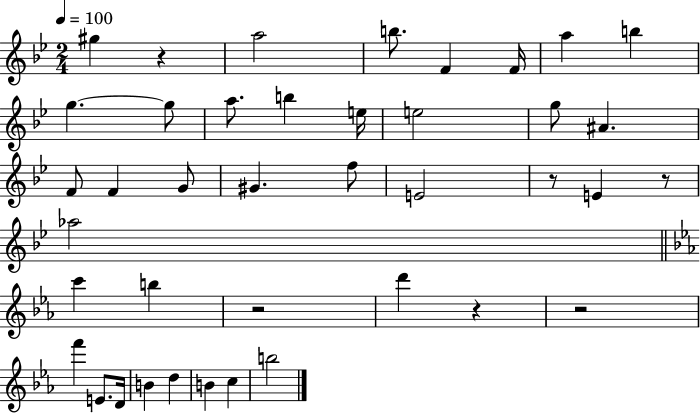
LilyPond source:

{
  \clef treble
  \numericTimeSignature
  \time 2/4
  \key bes \major
  \tempo 4 = 100
  gis''4 r4 | a''2 | b''8. f'4 f'16 | a''4 b''4 | \break g''4.~ g''8 | a''8. b''4 e''16 | e''2 | g''8 ais'4. | \break f'8 f'4 g'8 | gis'4. f''8 | e'2 | r8 e'4 r8 | \break aes''2 | \bar "||" \break \key c \minor c'''4 b''4 | r2 | d'''4 r4 | r2 | \break f'''4 e'8. d'16 | b'4 d''4 | b'4 c''4 | b''2 | \break \bar "|."
}